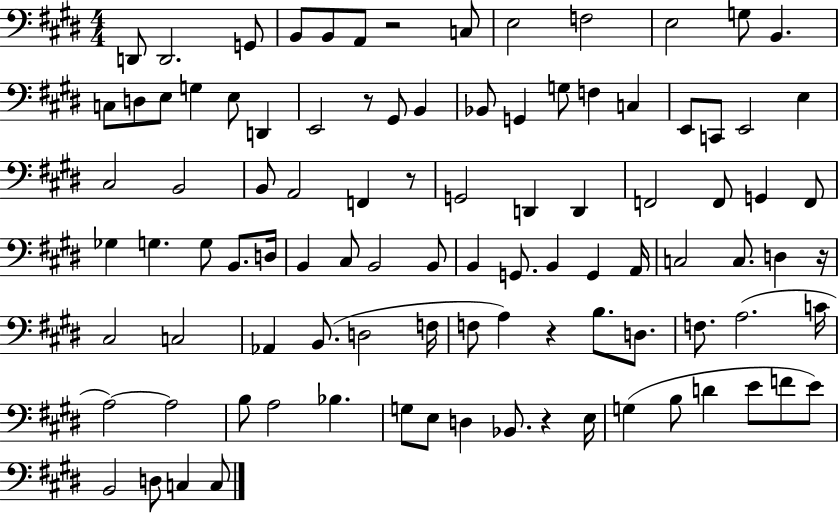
D2/e D2/h. G2/e B2/e B2/e A2/e R/h C3/e E3/h F3/h E3/h G3/e B2/q. C3/e D3/e E3/e G3/q E3/e D2/q E2/h R/e G#2/e B2/q Bb2/e G2/q G3/e F3/q C3/q E2/e C2/e E2/h E3/q C#3/h B2/h B2/e A2/h F2/q R/e G2/h D2/q D2/q F2/h F2/e G2/q F2/e Gb3/q G3/q. G3/e B2/e. D3/s B2/q C#3/e B2/h B2/e B2/q G2/e. B2/q G2/q A2/s C3/h C3/e. D3/q R/s C#3/h C3/h Ab2/q B2/e. D3/h F3/s F3/e A3/q R/q B3/e. D3/e. F3/e. A3/h. C4/s A3/h A3/h B3/e A3/h Bb3/q. G3/e E3/e D3/q Bb2/e. R/q E3/s G3/q B3/e D4/q E4/e F4/e E4/e B2/h D3/e C3/q C3/e